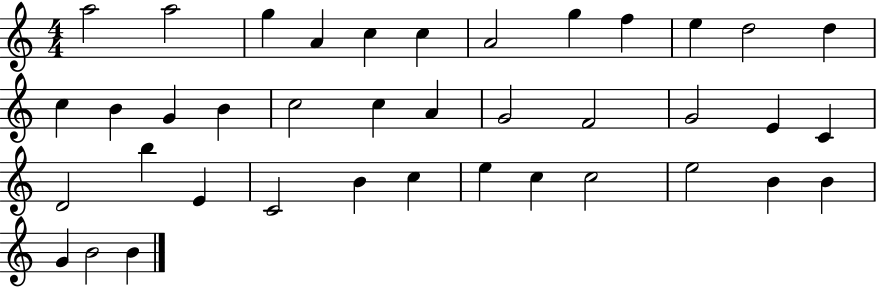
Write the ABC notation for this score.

X:1
T:
M:4/4
L:1/8
K:C
a4 a4 | g2 A2 c2 c2 | A4 g2 f2 | e2 d4 d2 |
c2 B2 G2 B2 | c4 c2 A2 | G4 F4 | G4 E2 C2 |
D4 b2 E2 | C4 B2 c2 | e2 c2 c4 | e4 B2 B2 |
G2 B4 B2 |]